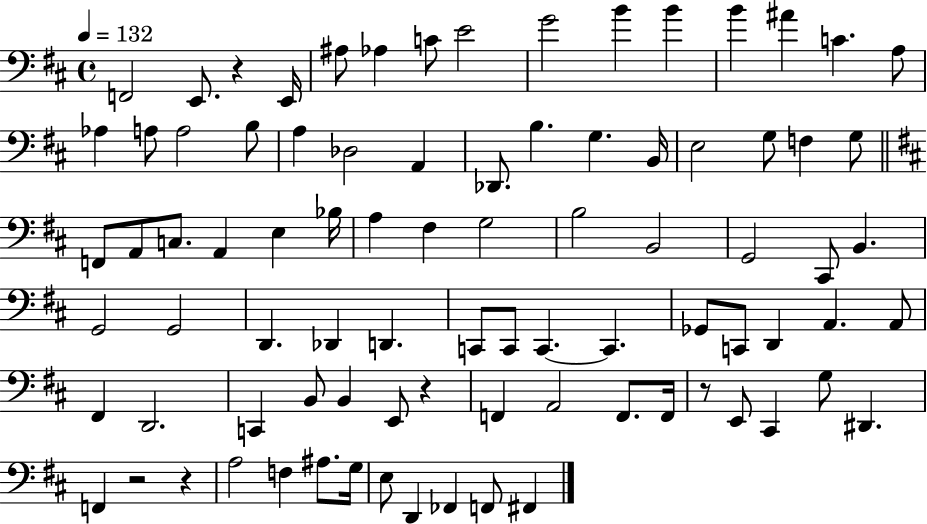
X:1
T:
M:C
L:1/8
Q:1/4=132
K:D clef=bass
=F,,4 E,,3/2 z2 E,,/2 | ^A, _A,2 =C E4 | G4 B2 B2 | B2 ^A2 =C3 =A, |
_A,2 =A, =A,4 B, | A,2 _D,4 A,,2 | _D,,3/2 B,3 G,3 B,,/2 | E,4 G, =F,2 G, ||
K:D clef=bass
=F,, A,, =C,3/2 A,,2 E,2 _B,/2 | A,2 F,2 G,4 | B,4 B,,4 | G,,4 C,, B,,3 |
G,,4 G,,4 | D,,3 _D,,2 =D,,3 | =C,, =C,, =C,,3- =C,,3 | _G,, =C,, D,,2 A,,3 A,, |
F,,2 D,,6 | =C,,2 B,, B,,2 E,, z2 | =F,,2 A,,4 =F,,3/2 =F,,/2 | z E,, C,,2 G, ^D,,3 |
=F,,2 z4 z2 | A,4 =F,2 ^A,3/2 G,/2 | E, D,,2 _F,,2 =F,, ^F,,2 |]